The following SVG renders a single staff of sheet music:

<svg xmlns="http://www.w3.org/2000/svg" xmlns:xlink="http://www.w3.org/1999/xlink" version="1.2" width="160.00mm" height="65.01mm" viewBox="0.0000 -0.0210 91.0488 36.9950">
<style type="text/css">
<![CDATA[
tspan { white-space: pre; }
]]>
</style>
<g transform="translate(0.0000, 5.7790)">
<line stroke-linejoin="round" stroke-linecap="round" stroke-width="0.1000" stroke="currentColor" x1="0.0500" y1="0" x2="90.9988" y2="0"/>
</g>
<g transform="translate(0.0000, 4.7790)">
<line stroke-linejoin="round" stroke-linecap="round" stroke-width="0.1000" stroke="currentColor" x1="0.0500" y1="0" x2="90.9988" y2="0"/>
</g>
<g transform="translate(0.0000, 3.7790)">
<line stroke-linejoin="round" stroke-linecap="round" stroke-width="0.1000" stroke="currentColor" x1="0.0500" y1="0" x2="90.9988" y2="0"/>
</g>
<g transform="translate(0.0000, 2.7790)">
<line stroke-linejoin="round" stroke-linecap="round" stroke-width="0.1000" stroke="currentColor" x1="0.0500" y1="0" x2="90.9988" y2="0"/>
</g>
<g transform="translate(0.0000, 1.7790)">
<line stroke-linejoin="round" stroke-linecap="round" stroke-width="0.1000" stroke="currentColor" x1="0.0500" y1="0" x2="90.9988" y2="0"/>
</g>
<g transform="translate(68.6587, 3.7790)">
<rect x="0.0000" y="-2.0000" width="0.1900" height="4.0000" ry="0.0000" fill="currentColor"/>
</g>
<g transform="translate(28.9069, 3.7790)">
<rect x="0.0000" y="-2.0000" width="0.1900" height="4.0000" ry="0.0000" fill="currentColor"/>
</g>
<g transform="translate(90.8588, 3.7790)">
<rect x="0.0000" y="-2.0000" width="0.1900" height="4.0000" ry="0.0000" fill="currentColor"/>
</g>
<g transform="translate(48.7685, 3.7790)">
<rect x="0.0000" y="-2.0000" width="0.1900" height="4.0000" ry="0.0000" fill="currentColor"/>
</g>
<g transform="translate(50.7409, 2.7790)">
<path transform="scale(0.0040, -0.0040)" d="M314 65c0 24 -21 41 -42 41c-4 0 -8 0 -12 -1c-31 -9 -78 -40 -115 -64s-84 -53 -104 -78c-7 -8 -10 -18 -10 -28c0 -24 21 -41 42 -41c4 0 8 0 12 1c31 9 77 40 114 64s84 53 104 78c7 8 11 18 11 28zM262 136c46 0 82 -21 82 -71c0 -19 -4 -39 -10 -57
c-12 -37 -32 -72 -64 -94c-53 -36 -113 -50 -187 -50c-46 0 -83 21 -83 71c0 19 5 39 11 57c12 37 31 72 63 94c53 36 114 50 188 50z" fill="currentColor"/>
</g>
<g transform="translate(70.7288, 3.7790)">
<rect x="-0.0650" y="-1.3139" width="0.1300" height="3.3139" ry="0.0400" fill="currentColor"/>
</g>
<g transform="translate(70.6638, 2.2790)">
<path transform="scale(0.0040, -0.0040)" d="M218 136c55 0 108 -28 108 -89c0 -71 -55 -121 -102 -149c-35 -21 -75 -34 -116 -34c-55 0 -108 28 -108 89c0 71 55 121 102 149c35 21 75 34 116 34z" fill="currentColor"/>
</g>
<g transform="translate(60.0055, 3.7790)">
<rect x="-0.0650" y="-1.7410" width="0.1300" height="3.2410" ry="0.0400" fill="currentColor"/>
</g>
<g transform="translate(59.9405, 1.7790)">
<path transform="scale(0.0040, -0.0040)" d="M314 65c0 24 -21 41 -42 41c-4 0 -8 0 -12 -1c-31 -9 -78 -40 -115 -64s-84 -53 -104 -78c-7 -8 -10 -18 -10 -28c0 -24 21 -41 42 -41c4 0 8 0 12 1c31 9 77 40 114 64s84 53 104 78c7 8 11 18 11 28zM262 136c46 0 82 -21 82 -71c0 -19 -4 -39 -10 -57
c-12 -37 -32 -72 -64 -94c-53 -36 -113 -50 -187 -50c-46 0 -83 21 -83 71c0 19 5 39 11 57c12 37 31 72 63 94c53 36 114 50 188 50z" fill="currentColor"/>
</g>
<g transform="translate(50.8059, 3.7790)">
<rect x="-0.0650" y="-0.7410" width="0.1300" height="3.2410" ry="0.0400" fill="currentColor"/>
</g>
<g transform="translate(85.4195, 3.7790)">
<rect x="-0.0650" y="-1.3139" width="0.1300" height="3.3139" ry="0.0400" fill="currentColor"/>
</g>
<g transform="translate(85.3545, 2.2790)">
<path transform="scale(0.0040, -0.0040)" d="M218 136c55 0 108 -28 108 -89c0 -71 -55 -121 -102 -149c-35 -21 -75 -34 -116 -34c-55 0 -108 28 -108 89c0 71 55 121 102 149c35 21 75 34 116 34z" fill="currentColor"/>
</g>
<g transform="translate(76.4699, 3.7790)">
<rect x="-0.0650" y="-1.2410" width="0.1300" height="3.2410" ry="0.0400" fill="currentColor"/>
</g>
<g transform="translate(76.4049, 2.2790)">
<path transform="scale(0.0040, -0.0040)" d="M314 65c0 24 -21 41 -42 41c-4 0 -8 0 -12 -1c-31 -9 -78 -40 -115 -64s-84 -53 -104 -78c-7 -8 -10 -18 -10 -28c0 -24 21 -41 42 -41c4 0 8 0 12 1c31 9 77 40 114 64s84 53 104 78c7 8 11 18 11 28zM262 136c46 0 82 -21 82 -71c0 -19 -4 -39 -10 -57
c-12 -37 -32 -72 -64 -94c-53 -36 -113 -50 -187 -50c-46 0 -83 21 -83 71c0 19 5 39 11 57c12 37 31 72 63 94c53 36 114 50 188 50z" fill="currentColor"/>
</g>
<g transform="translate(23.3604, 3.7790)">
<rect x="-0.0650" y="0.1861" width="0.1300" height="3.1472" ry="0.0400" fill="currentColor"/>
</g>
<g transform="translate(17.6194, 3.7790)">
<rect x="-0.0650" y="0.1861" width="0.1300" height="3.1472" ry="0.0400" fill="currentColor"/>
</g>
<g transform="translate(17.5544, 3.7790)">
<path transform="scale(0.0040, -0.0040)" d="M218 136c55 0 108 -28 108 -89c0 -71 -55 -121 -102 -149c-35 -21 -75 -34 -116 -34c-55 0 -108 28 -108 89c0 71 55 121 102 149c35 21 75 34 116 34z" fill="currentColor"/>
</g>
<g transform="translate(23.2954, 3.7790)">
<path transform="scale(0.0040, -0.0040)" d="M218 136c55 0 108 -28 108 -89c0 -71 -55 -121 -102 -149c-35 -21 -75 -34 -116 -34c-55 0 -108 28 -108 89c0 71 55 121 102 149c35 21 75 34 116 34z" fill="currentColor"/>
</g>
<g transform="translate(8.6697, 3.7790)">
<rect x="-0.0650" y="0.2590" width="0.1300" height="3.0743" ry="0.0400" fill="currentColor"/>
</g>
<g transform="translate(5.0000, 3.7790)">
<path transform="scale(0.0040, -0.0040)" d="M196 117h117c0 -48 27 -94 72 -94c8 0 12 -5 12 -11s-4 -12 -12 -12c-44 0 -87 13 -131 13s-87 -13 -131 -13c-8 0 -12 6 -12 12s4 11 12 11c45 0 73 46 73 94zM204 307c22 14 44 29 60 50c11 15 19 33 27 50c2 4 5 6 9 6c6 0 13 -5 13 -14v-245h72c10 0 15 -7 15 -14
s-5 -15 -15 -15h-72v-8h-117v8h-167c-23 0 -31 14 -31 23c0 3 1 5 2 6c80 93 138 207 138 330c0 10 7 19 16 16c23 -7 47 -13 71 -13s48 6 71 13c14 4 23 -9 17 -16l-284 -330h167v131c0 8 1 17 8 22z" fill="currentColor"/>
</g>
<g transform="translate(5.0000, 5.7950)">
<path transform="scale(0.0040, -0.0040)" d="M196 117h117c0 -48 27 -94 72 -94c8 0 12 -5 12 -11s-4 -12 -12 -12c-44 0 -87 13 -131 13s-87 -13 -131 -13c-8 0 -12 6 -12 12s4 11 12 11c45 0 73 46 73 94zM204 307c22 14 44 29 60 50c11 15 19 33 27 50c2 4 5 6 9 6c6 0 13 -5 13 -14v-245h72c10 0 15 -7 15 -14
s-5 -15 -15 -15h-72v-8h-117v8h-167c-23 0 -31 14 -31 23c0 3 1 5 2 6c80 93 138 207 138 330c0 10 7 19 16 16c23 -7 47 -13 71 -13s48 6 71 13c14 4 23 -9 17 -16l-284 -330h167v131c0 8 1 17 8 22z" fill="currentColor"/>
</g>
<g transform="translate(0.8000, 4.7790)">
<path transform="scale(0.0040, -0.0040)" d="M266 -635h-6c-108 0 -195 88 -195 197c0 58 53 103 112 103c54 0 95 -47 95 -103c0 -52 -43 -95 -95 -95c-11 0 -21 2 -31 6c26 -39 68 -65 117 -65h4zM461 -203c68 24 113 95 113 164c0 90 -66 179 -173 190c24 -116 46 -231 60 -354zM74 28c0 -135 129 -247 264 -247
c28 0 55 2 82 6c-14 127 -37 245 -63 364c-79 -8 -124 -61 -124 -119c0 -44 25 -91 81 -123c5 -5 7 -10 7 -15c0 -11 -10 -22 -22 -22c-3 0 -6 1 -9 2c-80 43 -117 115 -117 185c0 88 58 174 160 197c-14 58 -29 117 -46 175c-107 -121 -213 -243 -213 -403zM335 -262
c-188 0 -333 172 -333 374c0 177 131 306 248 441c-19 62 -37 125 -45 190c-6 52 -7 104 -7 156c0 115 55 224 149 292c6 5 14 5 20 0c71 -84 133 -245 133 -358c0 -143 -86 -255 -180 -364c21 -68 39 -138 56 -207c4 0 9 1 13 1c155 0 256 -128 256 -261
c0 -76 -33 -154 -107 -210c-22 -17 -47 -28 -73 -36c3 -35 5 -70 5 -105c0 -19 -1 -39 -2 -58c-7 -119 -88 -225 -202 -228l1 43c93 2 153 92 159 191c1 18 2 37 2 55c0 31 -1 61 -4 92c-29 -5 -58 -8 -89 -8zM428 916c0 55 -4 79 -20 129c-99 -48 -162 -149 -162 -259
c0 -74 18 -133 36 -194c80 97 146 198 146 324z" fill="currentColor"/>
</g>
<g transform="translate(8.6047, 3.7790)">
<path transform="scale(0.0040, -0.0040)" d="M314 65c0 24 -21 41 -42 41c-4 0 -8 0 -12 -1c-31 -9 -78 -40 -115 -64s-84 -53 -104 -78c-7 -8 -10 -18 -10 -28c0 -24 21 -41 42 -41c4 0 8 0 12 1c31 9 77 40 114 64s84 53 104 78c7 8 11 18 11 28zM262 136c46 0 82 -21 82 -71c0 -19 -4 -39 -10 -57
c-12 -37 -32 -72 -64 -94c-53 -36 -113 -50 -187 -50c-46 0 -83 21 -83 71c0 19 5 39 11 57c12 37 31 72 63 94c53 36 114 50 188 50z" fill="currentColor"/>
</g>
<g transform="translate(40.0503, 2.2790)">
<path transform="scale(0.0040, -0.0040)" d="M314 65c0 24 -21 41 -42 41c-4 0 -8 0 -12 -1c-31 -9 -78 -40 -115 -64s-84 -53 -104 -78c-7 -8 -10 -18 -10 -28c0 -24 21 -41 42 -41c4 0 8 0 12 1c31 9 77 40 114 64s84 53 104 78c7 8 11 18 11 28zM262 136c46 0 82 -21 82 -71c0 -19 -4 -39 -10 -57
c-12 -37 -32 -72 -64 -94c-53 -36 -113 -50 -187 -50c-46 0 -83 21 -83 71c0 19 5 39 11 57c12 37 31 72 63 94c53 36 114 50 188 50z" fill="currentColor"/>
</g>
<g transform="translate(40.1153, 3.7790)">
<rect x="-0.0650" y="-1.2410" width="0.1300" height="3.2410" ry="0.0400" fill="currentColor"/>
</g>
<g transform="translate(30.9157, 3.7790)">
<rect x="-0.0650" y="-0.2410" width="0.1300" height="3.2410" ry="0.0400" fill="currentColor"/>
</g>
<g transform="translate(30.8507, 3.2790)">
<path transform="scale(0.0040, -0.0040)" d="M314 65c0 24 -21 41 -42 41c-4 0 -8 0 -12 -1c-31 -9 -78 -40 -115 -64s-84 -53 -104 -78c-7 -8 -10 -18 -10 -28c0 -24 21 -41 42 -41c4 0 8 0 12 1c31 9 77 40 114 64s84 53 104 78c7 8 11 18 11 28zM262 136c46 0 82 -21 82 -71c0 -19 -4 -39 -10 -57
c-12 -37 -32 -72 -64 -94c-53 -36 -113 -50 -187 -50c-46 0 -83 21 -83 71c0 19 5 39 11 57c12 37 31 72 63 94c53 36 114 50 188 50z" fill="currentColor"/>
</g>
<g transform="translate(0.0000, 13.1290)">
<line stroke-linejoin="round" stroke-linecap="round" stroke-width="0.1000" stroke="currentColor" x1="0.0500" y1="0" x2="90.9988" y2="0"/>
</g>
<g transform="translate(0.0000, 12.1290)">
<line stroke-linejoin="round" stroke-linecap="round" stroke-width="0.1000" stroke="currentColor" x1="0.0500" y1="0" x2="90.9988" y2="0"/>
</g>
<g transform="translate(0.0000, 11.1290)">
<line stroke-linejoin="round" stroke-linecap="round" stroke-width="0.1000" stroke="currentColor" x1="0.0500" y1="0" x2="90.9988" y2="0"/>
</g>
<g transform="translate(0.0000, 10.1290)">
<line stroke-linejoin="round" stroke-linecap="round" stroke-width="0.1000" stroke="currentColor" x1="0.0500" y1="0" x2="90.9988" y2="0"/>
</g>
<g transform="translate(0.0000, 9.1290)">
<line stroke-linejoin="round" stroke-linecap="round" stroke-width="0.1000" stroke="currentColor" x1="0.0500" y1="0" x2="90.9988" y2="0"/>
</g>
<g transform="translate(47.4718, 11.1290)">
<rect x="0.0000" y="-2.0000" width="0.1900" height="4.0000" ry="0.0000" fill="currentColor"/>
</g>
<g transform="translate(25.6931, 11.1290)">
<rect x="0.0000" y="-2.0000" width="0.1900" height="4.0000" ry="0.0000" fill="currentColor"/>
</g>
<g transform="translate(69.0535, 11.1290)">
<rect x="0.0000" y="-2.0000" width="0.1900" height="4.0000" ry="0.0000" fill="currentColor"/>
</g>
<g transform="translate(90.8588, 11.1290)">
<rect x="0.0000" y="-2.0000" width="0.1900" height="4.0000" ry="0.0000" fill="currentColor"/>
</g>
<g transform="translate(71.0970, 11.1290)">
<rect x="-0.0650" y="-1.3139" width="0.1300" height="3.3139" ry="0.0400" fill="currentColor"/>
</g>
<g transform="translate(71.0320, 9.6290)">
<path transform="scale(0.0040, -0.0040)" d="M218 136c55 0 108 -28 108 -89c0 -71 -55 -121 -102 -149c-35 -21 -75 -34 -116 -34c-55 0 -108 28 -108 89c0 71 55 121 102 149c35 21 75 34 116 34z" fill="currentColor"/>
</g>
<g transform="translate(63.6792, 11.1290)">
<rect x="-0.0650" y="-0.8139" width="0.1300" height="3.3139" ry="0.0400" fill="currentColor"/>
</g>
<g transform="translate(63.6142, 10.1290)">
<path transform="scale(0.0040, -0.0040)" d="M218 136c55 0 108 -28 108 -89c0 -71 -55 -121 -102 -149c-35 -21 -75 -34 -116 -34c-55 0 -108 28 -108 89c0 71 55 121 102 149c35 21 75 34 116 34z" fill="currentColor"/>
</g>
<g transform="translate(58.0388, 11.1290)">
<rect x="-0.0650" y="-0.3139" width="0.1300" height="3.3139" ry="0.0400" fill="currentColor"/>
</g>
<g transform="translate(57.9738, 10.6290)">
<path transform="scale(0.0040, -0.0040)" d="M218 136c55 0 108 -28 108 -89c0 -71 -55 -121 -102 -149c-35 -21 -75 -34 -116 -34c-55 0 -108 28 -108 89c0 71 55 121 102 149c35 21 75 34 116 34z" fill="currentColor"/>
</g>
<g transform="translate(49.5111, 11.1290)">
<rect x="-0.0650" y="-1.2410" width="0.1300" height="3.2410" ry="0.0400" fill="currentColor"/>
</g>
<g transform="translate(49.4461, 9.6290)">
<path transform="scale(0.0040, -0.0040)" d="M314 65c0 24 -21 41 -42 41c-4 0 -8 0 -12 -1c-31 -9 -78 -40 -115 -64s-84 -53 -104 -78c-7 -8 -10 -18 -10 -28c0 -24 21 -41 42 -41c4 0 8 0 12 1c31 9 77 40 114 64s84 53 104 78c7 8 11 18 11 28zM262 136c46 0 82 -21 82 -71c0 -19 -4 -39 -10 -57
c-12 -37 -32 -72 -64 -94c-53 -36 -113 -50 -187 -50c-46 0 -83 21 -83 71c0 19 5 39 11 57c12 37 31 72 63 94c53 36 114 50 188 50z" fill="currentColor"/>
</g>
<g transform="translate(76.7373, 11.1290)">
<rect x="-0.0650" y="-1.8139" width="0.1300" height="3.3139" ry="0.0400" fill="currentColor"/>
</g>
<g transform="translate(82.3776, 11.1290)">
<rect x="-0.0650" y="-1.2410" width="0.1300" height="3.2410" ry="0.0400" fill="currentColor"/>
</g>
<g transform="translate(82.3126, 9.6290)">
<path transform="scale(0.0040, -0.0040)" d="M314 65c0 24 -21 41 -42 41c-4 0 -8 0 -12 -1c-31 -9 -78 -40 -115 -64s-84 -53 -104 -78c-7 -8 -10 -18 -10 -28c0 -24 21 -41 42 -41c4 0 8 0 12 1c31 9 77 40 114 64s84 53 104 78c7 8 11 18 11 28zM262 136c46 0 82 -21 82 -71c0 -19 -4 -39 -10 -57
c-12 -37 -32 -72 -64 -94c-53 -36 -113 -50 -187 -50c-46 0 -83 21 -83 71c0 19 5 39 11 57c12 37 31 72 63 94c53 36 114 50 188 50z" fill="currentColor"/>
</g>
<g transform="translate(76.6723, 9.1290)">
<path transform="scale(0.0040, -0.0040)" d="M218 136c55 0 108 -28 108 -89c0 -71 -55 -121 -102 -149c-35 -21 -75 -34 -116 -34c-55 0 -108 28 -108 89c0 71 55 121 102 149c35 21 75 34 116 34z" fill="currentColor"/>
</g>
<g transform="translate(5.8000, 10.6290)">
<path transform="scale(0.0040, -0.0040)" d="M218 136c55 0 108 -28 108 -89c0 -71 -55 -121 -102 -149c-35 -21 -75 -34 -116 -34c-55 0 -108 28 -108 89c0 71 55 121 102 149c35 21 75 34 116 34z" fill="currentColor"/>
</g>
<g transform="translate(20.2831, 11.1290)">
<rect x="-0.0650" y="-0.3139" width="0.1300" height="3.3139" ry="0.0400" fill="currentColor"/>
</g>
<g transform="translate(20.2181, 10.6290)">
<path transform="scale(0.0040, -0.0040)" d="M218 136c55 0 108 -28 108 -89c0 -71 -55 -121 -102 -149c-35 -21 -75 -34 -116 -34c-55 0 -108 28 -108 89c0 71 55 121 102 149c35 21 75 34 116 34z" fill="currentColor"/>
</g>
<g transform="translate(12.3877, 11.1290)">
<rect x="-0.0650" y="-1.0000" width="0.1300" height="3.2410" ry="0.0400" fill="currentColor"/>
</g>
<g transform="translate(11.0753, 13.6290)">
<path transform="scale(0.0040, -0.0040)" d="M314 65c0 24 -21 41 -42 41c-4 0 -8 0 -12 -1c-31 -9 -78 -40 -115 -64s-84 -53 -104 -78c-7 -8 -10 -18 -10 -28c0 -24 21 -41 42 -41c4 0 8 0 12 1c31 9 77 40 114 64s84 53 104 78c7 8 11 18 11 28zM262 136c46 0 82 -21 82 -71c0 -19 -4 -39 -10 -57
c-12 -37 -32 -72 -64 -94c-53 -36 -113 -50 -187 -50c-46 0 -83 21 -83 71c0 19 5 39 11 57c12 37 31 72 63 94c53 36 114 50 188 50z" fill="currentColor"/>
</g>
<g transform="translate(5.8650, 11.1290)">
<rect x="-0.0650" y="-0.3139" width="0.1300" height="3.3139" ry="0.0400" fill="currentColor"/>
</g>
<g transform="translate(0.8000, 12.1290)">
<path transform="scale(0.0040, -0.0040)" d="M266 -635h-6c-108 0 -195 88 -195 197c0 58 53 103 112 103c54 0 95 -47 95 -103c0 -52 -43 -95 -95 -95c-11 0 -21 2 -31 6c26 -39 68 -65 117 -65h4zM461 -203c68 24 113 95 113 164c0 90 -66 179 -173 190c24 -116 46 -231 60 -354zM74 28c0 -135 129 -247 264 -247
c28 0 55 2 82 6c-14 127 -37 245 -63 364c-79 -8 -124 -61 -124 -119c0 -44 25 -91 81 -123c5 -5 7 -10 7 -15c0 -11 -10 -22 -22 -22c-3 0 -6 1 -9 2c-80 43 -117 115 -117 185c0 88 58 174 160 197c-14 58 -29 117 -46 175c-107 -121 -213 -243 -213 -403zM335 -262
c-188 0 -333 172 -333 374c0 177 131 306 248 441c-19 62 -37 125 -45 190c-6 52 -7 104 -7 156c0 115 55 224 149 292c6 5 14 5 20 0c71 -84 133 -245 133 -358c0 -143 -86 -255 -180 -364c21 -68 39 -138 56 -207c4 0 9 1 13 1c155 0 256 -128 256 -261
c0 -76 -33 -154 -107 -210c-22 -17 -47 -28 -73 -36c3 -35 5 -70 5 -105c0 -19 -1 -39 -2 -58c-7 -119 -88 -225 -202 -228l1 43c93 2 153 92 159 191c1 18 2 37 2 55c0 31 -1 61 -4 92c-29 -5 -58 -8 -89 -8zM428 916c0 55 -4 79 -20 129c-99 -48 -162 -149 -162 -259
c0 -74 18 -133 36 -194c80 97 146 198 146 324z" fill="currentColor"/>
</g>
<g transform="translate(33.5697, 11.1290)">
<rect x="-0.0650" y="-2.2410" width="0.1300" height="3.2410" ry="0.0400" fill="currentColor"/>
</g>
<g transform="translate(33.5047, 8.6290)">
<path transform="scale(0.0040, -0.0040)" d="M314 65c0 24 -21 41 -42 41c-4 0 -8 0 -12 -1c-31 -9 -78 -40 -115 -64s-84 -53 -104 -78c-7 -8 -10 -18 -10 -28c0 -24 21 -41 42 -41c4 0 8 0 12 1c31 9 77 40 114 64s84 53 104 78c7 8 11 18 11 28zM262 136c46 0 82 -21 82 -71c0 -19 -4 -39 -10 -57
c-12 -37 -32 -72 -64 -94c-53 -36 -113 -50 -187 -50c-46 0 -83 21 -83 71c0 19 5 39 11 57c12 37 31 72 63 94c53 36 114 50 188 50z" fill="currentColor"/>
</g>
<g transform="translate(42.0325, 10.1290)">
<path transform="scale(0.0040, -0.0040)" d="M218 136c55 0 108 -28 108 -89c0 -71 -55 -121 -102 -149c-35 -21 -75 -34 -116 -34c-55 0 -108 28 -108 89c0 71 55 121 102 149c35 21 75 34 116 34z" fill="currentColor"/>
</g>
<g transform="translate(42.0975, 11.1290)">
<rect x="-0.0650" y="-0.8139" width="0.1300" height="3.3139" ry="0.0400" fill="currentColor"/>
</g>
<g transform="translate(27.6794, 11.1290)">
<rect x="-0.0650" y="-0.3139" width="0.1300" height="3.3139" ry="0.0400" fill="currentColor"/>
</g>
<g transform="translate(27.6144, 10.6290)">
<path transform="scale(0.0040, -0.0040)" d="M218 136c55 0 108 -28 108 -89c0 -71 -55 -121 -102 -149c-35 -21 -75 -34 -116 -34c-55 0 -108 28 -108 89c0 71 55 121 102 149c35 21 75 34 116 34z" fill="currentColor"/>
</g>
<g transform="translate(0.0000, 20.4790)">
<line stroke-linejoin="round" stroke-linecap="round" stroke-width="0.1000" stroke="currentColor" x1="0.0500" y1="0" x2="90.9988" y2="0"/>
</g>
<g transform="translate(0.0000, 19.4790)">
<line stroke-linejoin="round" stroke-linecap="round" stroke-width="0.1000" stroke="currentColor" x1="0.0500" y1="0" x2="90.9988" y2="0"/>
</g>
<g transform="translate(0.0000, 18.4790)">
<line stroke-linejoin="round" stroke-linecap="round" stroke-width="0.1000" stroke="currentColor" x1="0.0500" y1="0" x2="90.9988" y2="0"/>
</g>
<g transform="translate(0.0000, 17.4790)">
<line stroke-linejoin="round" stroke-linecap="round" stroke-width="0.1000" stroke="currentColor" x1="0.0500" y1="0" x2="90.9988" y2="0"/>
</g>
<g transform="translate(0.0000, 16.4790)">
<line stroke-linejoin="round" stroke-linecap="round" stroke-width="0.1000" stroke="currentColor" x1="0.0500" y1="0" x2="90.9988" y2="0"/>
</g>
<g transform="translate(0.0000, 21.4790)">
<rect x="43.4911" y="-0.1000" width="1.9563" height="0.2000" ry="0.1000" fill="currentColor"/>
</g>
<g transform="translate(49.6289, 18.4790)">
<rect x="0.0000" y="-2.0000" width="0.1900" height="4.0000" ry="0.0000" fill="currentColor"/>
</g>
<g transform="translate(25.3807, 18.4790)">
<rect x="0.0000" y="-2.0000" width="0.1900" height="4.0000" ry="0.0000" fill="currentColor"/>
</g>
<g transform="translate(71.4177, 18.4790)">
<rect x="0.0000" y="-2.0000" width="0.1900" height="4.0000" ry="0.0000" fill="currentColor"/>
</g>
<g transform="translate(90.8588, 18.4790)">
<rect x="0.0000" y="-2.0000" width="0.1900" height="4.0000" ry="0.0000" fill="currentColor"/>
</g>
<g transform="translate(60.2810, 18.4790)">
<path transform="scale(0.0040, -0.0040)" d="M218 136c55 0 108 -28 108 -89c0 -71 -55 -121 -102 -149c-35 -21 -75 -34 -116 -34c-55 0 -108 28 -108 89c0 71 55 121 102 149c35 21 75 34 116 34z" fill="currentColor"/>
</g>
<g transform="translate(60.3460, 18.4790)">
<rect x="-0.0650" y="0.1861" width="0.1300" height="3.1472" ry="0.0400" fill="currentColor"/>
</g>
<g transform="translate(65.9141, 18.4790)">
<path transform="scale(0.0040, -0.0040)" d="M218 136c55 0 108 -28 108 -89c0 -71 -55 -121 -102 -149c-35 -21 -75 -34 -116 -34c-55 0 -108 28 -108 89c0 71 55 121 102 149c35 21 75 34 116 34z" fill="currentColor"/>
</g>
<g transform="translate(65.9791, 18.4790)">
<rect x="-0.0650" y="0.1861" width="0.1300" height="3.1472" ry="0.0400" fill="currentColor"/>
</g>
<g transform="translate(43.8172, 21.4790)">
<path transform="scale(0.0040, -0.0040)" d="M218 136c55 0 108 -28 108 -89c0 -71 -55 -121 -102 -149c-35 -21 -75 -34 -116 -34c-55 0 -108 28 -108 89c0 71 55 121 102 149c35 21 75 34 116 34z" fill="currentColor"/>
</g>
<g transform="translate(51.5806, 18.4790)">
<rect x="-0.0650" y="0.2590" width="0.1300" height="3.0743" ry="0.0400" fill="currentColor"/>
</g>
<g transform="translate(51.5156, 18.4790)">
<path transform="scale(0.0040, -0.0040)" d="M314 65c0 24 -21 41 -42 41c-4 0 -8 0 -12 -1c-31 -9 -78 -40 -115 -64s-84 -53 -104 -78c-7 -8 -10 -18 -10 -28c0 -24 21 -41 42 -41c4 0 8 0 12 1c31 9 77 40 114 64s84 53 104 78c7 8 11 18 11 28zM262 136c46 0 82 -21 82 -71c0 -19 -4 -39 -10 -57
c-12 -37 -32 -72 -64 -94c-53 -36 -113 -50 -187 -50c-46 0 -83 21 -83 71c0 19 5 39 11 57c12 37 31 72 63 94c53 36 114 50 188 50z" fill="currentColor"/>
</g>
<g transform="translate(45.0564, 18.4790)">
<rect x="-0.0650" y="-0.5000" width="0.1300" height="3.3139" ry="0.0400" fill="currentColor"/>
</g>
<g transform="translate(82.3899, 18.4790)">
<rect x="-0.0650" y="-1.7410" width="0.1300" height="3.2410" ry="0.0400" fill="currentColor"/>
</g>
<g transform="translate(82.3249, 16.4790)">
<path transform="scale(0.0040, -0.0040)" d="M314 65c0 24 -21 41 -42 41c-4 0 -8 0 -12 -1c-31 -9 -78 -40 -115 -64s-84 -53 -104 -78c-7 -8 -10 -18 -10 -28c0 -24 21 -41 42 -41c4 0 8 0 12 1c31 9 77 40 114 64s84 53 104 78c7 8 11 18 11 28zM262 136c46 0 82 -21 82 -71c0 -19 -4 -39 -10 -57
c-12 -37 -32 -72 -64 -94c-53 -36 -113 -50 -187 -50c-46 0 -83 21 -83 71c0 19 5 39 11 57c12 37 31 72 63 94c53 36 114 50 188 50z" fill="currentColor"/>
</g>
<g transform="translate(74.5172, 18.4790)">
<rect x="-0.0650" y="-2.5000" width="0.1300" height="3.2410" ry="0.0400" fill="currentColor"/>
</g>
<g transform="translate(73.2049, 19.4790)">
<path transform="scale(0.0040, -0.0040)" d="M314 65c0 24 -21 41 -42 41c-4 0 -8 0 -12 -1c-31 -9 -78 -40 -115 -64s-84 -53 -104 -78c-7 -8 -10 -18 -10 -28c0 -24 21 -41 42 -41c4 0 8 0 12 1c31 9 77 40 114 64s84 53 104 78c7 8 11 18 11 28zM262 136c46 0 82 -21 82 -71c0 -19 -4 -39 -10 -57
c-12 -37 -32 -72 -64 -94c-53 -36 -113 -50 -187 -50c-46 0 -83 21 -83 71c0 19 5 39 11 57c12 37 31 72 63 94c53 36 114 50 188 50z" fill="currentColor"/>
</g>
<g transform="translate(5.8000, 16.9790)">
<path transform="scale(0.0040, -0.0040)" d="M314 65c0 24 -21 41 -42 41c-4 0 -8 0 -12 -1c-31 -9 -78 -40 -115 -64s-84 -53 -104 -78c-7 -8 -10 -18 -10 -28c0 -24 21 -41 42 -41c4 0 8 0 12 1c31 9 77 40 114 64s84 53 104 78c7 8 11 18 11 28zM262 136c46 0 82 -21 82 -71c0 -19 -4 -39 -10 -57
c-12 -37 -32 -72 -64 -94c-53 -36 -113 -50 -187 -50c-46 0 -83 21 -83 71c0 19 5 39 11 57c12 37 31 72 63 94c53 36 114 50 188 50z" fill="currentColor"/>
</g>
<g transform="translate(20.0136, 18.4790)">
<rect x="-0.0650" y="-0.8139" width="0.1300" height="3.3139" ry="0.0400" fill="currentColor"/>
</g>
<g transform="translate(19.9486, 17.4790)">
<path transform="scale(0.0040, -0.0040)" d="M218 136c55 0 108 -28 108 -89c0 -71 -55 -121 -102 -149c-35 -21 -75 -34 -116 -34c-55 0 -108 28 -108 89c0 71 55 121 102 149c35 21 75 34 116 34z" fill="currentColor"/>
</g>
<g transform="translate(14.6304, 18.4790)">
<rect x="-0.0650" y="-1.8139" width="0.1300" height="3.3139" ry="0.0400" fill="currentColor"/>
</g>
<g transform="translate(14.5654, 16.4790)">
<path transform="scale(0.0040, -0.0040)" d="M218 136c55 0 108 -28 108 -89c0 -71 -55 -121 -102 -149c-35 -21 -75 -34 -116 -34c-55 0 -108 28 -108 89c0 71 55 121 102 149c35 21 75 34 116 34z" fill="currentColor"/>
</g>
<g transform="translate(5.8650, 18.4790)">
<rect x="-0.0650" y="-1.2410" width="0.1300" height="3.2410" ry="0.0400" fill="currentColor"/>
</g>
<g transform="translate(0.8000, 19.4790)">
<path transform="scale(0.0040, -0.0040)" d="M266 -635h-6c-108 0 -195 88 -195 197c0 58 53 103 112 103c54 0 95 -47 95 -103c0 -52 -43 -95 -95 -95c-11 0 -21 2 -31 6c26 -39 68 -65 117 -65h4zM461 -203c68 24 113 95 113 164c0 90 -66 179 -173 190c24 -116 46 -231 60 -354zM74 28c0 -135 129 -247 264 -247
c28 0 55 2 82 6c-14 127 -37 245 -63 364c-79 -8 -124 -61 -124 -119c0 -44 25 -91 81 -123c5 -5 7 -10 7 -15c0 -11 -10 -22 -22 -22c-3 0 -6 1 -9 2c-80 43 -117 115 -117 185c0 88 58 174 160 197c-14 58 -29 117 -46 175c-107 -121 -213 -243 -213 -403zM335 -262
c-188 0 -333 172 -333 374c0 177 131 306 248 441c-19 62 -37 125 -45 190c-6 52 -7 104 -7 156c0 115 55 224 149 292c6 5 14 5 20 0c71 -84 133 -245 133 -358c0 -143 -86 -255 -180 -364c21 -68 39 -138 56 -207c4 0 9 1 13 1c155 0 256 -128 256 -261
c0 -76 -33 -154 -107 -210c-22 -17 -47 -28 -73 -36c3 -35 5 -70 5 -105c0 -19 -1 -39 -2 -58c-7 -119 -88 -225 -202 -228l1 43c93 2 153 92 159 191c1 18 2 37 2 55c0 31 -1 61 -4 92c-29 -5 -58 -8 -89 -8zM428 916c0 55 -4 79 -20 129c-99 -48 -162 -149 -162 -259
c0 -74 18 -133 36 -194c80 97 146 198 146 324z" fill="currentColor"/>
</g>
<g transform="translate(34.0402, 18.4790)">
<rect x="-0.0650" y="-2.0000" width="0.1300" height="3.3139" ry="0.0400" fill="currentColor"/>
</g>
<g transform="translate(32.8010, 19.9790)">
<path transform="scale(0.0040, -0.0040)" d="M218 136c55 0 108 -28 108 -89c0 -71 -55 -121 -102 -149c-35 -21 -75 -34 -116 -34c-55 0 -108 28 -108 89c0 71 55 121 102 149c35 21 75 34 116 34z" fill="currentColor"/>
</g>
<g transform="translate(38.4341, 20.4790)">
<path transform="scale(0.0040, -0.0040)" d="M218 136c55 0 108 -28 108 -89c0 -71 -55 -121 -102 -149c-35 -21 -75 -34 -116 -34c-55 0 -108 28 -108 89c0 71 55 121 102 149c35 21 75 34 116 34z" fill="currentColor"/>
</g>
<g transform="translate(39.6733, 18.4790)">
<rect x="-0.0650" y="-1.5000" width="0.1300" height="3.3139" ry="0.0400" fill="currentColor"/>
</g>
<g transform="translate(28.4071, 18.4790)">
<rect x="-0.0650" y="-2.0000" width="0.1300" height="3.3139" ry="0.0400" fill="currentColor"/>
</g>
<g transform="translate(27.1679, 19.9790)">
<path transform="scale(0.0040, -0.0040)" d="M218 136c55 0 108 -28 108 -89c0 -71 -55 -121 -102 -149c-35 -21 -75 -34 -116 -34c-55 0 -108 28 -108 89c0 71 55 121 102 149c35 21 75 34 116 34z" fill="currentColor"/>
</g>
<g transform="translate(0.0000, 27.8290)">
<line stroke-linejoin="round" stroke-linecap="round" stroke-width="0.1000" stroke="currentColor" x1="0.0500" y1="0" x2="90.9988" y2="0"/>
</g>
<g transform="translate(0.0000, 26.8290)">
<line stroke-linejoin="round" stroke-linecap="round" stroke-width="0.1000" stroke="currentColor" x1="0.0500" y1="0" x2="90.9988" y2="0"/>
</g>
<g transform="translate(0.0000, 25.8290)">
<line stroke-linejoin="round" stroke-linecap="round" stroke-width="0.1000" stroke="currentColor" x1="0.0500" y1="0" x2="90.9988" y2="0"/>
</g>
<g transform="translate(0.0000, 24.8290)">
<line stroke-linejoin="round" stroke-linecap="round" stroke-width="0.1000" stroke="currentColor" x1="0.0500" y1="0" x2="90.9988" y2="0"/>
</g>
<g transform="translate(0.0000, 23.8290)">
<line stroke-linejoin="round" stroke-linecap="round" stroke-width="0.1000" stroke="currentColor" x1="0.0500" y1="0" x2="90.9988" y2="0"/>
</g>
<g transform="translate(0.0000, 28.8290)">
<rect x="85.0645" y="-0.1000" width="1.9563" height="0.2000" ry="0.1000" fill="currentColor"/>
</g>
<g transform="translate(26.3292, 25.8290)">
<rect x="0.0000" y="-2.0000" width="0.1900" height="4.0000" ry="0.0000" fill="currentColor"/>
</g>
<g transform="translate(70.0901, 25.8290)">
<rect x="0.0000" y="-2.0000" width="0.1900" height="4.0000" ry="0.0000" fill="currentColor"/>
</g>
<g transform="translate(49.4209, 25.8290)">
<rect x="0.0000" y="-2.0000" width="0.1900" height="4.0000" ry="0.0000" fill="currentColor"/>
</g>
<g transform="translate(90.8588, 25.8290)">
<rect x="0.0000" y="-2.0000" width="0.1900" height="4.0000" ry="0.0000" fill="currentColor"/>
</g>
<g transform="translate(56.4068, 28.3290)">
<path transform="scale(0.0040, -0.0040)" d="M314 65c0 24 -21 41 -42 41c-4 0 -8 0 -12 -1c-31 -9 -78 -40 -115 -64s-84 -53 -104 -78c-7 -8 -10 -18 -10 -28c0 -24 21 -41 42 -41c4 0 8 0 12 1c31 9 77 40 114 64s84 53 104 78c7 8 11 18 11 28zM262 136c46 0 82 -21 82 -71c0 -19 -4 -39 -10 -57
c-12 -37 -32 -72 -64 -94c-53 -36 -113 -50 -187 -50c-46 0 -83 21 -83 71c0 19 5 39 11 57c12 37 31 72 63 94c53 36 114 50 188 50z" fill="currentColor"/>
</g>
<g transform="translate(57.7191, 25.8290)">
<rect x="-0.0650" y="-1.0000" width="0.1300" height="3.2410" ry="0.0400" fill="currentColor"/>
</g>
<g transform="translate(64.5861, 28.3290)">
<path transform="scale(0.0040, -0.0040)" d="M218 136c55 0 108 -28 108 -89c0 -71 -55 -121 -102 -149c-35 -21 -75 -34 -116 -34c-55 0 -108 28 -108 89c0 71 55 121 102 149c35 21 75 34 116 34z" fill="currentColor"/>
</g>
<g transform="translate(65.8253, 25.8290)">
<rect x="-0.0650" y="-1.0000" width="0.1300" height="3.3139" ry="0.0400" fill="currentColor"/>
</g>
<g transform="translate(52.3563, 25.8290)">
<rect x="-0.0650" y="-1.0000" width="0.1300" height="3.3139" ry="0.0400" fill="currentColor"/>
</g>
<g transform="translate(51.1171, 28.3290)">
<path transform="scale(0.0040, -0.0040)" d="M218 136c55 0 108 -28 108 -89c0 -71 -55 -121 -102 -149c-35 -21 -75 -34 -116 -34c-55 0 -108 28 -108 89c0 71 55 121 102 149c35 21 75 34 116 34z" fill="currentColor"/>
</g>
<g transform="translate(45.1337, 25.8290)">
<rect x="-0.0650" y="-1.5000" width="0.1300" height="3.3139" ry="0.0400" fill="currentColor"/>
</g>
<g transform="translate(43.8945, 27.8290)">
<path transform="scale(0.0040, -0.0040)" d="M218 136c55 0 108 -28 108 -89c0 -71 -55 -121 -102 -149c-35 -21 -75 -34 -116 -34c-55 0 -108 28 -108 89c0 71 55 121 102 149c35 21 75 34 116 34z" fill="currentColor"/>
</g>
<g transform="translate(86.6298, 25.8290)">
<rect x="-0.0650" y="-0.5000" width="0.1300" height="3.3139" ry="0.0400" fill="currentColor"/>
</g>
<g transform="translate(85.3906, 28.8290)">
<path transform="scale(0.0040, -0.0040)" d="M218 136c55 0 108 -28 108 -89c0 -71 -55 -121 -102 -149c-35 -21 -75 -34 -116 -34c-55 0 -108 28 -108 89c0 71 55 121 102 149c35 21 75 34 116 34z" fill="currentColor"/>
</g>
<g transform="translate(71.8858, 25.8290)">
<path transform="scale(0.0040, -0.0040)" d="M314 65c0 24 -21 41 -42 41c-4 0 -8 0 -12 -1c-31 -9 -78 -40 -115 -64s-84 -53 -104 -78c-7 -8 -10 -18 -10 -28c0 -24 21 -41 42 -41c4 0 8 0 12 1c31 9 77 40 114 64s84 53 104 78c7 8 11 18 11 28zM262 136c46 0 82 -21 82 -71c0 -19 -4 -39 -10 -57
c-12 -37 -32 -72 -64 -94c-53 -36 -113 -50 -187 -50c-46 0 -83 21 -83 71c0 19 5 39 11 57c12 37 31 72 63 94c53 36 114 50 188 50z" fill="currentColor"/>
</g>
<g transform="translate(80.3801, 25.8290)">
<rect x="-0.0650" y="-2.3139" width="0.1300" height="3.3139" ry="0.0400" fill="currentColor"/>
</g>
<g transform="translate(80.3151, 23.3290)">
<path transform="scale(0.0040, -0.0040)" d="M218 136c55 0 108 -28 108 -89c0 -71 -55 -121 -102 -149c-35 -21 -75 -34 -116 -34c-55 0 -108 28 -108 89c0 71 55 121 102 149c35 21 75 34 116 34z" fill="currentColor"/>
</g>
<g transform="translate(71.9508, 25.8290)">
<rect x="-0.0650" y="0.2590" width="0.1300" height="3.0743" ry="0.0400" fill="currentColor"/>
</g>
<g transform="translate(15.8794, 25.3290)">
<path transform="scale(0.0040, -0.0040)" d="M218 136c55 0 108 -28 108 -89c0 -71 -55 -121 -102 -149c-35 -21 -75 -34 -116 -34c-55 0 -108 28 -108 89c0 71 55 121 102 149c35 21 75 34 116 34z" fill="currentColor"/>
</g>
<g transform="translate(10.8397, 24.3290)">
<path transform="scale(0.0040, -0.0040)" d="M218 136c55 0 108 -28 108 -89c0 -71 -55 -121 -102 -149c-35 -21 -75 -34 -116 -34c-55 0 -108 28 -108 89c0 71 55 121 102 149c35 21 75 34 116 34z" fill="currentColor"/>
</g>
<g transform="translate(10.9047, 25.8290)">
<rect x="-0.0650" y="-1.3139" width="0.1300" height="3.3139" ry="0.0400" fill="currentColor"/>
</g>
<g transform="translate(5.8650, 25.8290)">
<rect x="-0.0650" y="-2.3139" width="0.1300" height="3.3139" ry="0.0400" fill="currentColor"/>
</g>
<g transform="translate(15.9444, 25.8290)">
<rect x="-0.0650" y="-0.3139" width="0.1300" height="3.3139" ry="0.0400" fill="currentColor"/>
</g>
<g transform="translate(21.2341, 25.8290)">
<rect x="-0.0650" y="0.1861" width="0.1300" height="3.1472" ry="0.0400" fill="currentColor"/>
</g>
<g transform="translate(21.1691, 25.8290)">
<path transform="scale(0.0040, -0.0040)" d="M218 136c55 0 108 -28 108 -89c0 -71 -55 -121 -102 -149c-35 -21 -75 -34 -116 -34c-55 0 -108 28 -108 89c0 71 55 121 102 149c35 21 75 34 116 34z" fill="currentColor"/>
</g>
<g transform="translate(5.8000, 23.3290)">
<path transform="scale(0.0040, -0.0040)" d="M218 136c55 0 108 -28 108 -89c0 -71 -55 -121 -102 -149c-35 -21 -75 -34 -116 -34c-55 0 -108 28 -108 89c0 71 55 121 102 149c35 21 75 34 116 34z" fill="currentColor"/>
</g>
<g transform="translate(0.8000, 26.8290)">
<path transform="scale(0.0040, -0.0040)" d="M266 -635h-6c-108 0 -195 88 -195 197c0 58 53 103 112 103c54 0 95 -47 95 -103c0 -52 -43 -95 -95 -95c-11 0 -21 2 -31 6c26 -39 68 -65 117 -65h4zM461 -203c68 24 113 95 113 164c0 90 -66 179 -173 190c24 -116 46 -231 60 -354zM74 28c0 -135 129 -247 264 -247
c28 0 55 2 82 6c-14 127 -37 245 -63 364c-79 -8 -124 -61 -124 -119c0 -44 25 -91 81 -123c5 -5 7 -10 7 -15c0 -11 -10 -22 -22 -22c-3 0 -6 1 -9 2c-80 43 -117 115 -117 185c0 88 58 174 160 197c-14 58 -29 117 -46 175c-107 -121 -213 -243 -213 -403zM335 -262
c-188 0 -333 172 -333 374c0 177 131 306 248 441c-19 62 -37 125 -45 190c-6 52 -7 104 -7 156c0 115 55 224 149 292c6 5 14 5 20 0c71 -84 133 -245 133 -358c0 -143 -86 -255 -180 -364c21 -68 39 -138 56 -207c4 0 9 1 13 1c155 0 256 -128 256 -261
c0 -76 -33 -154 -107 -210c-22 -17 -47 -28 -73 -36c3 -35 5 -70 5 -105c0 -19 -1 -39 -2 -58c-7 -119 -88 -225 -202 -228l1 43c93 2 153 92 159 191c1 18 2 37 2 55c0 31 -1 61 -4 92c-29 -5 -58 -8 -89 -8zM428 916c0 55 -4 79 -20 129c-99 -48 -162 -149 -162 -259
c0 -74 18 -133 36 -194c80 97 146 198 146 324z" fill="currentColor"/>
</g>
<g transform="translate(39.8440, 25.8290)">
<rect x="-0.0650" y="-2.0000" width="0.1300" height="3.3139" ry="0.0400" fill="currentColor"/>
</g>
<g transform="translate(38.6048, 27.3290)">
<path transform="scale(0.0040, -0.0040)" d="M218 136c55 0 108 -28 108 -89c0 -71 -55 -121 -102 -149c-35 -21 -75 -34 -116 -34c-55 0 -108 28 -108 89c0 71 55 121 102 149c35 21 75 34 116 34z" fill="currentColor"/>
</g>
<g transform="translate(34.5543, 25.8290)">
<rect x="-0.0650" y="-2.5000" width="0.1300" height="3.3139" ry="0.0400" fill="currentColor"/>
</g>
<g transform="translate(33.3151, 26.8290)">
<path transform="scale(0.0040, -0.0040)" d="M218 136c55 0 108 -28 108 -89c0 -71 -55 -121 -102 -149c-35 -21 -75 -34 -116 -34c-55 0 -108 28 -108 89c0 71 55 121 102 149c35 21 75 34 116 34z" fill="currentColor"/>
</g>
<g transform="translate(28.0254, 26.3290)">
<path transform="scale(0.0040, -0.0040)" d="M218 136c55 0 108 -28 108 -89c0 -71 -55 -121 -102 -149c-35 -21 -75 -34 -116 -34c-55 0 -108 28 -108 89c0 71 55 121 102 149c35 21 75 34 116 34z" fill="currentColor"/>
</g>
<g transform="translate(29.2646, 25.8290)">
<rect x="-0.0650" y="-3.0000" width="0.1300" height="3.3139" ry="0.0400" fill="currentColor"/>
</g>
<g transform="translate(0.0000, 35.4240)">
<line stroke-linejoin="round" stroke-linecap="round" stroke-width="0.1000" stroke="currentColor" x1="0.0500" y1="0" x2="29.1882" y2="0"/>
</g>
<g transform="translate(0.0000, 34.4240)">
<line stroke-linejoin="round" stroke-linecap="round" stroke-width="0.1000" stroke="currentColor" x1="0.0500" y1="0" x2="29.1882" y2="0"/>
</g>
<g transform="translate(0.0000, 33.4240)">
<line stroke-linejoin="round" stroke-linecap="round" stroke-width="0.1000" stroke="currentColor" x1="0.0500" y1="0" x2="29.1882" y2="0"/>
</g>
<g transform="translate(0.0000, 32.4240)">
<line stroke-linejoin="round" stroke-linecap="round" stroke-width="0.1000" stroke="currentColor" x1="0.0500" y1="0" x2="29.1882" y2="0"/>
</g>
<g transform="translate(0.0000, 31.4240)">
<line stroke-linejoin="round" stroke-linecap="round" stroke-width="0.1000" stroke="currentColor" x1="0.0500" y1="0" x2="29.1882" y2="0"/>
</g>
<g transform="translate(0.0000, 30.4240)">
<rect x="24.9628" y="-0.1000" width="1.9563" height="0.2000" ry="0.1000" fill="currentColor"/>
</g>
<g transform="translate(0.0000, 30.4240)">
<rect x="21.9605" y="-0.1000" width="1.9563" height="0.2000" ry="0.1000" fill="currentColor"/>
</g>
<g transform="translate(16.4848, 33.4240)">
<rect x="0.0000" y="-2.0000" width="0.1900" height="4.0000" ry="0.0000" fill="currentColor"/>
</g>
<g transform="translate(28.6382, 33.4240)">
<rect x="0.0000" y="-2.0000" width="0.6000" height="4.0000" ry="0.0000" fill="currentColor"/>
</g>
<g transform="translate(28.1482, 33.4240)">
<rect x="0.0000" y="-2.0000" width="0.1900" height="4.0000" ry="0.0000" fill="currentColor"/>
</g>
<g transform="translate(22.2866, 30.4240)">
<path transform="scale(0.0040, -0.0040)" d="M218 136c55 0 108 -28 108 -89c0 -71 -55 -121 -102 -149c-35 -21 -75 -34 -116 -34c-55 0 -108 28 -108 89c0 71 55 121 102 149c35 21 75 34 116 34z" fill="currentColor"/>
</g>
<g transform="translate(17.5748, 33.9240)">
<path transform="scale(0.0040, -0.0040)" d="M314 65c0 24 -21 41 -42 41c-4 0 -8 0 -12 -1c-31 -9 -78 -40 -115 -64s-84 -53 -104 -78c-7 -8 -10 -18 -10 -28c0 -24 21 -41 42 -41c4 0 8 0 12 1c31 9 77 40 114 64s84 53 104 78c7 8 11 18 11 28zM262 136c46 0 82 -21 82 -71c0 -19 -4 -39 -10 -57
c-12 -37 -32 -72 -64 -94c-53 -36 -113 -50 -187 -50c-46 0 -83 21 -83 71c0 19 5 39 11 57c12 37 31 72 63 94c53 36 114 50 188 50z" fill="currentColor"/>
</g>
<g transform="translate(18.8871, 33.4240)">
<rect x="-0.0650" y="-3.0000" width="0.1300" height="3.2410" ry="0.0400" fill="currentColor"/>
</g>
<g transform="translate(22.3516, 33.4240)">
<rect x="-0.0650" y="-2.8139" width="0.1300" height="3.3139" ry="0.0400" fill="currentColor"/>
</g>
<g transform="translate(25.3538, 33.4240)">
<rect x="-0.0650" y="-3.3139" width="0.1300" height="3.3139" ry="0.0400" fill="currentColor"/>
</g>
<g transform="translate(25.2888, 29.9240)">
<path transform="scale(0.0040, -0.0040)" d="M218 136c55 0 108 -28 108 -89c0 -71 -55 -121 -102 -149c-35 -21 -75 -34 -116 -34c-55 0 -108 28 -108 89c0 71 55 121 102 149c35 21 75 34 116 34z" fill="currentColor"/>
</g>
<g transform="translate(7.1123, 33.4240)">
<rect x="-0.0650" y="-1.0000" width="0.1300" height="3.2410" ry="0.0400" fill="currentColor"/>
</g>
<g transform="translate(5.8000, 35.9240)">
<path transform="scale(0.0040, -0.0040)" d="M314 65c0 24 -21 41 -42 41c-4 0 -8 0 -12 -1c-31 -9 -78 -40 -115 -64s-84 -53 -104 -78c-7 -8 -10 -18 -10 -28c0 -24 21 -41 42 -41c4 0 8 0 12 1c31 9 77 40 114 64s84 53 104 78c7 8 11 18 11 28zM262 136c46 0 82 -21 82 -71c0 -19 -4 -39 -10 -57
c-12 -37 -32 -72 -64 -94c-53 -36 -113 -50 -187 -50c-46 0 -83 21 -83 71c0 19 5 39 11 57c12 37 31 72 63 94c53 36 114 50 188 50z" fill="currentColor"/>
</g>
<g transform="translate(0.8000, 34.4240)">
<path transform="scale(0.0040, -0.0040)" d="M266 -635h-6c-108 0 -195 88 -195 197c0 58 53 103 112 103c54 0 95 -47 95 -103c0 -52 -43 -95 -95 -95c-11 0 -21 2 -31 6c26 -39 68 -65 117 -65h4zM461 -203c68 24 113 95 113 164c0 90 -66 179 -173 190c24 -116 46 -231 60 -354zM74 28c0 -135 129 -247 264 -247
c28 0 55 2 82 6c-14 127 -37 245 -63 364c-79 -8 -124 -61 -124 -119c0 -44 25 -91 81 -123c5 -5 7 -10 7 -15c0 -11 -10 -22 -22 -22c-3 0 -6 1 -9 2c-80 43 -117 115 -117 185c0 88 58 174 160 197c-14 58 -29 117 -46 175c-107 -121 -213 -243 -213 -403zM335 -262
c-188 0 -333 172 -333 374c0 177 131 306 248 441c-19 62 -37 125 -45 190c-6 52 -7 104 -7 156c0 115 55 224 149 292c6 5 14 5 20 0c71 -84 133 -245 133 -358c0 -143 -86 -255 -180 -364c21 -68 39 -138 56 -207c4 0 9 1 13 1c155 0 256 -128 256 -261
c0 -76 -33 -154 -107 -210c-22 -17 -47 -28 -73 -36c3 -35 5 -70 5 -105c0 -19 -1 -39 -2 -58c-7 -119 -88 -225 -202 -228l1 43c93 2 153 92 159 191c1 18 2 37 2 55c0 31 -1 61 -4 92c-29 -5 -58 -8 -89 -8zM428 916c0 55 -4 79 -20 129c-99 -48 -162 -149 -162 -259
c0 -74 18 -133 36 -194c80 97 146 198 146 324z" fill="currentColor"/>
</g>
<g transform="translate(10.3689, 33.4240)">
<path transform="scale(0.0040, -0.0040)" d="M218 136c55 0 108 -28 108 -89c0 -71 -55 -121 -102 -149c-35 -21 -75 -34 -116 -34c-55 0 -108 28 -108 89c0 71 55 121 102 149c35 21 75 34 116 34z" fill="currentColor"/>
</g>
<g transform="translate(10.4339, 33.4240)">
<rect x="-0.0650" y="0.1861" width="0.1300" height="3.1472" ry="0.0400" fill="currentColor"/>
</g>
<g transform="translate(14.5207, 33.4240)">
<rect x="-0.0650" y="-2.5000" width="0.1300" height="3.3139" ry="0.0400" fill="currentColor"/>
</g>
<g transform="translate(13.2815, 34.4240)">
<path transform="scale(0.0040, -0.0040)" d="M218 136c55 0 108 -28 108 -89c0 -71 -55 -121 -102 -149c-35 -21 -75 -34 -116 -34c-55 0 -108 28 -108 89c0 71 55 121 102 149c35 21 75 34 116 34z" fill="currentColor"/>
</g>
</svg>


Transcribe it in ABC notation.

X:1
T:
M:4/4
L:1/8
K:C
B4 B2 B2 | c4 e4 | d4 f4 | e2 e4 e2 |
c2 D4 c2 | c2 g4 d2 | e4 c2 d2 | e2 f2 e4 |
e4 f2 d2 | F2 F2 E2 C2 | B4 B2 B2 | G4 f4 |
g2 e2 c2 B2 | A2 G2 F2 E2 | D2 D4 D2 | B4 g2 C2 |
D4 B2 G2 | A4 a2 b2 |]